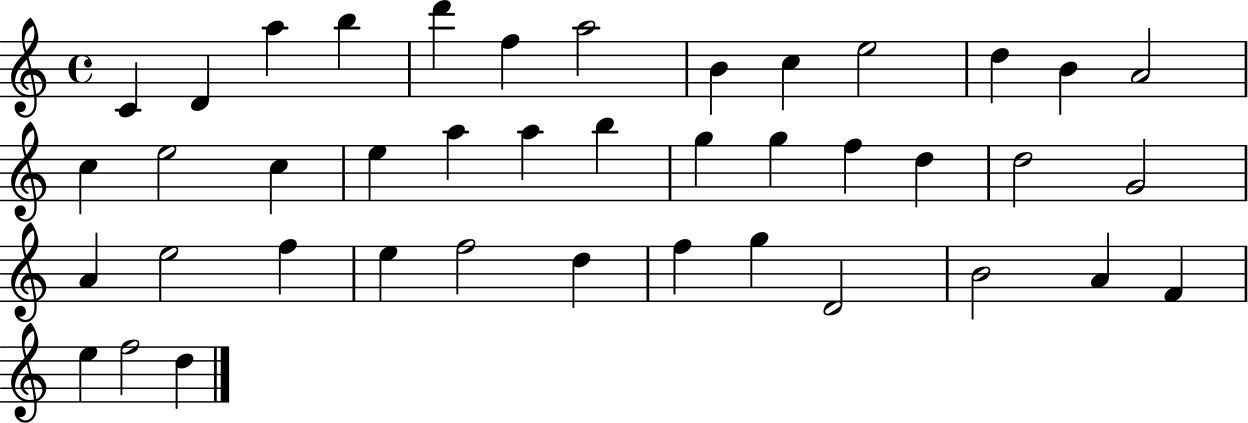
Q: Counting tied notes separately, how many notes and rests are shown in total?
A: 41